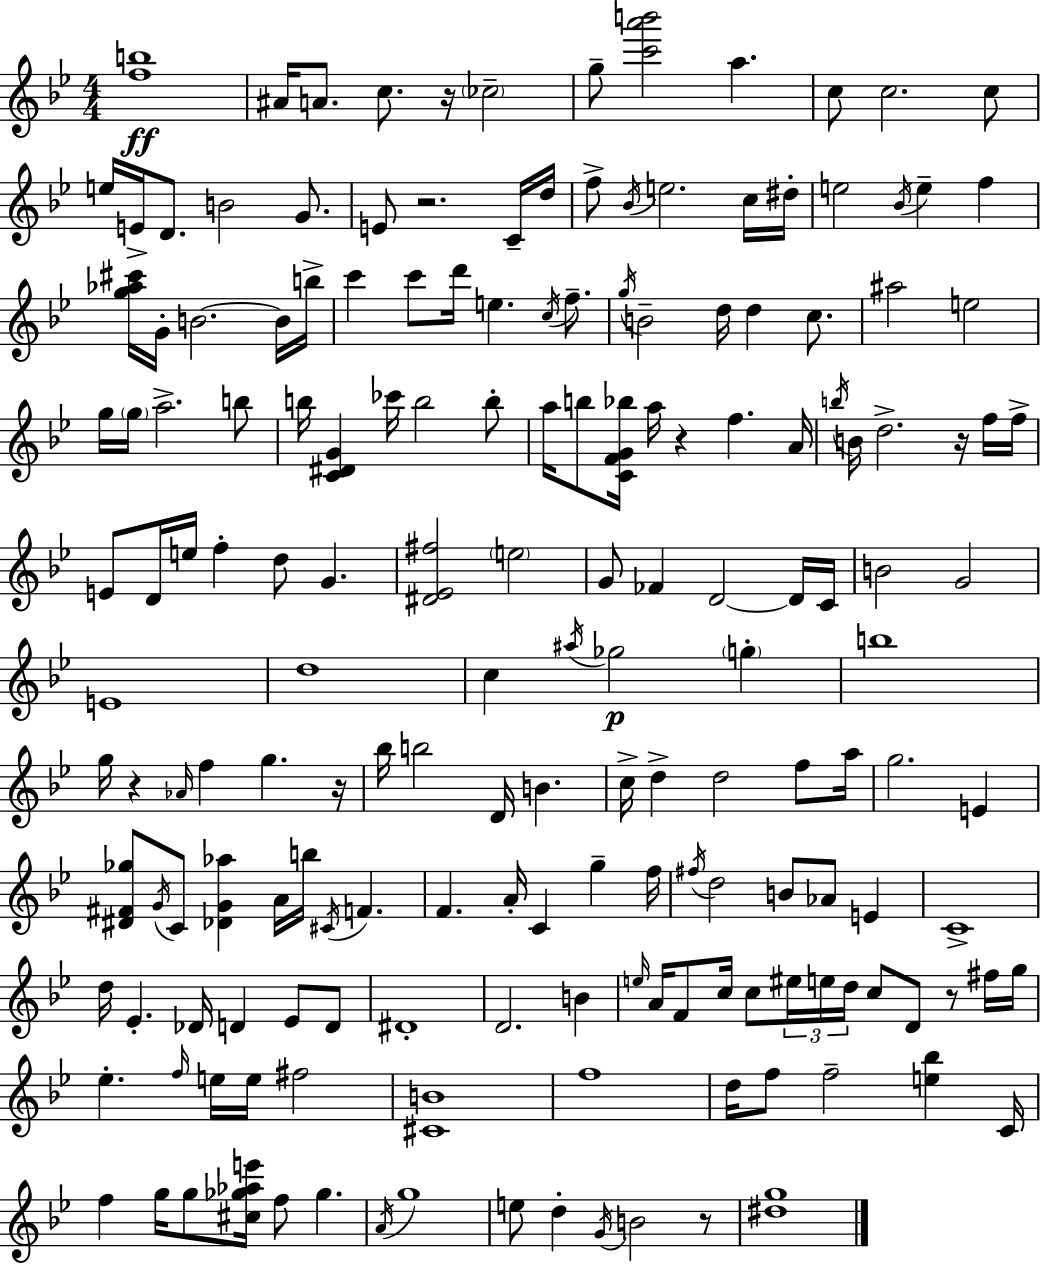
[F5,B5]/w A#4/s A4/e. C5/e. R/s Cb5/h G5/e [C6,A6,B6]/h A5/q. C5/e C5/h. C5/e E5/s E4/s D4/e. B4/h G4/e. E4/e R/h. C4/s D5/s F5/e {Bb4/s} E5/h. C5/s D#5/s E5/h {Bb4/s} E5/q F5/q [G5,Ab5,C#6]/s G4/s B4/h. B4/s B5/s C6/q C6/e D6/s E5/q. {C5/s} F5/e. {G5/s} B4/h D5/s D5/q C5/e. A#5/h E5/h G5/s G5/s A5/h. B5/e B5/s [C4,D#4,G4]/q Cb6/s B5/h B5/e A5/s B5/e [C4,F4,G4,Bb5]/s A5/s R/q F5/q. A4/s {B5/s} B4/s D5/h. R/s F5/s F5/s E4/e D4/s E5/s F5/q D5/e G4/q. [D#4,Eb4,F#5]/h E5/h G4/e Fb4/q D4/h D4/s C4/s B4/h G4/h E4/w D5/w C5/q {A#5/s} Gb5/h G5/q B5/w G5/s R/q {Ab4/s} F5/q G5/q. R/s Bb5/s B5/h D4/s B4/q. C5/s D5/q D5/h F5/e A5/s G5/h. E4/q [D#4,F#4,Gb5]/e {G4/s} C4/e [Db4,G4,Ab5]/q A4/s B5/s {C#4/s} F4/q. F4/q. A4/s C4/q G5/q F5/s {F#5/s} D5/h B4/e Ab4/e E4/q C4/w D5/s Eb4/q. Db4/s D4/q Eb4/e D4/e D#4/w D4/h. B4/q {E5/s} A4/s F4/e C5/s C5/e 3(E#5/s E5/s D5/s) C5/e D4/e R/e F#5/s G5/s Eb5/q. {F5/s} E5/s E5/s F#5/h [C#4,B4]/w F5/w D5/s F5/e F5/h [E5,Bb5]/q C4/s F5/q G5/s G5/e [C#5,Gb5,Ab5,E6]/s F5/e Gb5/q. {A4/s} G5/w E5/e D5/q {G4/s} B4/h R/e [D#5,G5]/w